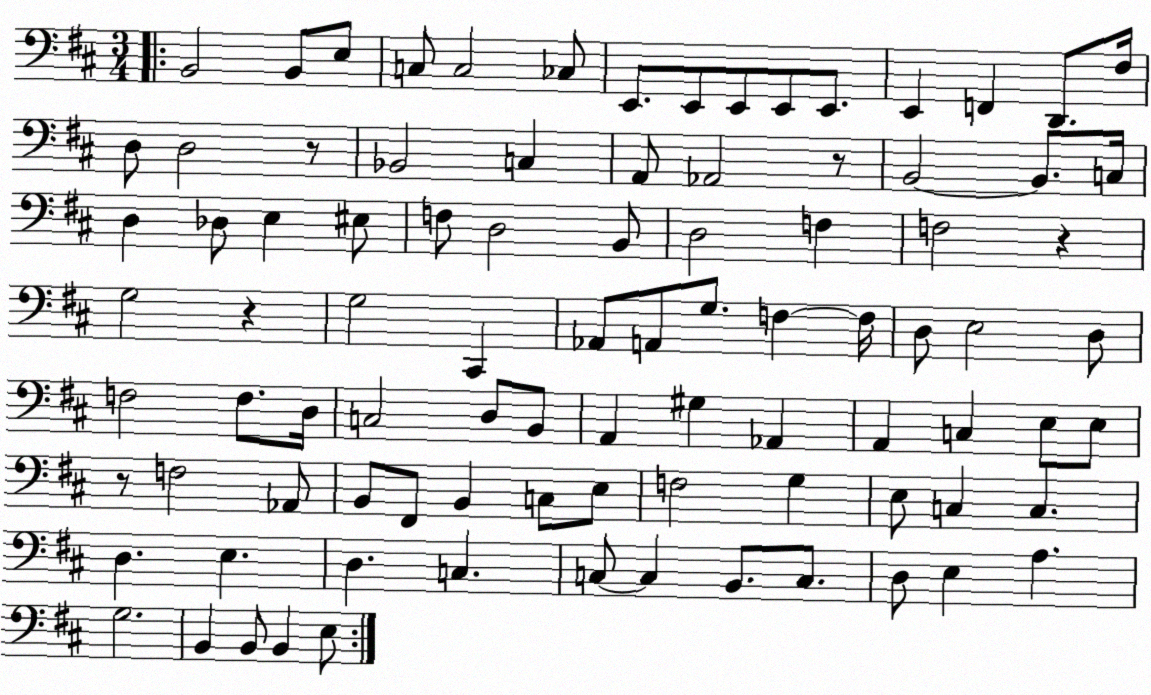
X:1
T:
M:3/4
L:1/8
K:D clef=bass
|: B,,4 B,, E, | =C, =C,4 _C, | E,,3/2 E,, E,, E,, E,,3/2 | E,,2 =F,,2 D,,3/2 ^F,/2 |
D, D,4 z | _B,,4 =C,2 | A,, _A,,4 z | B,,4- B,,3/2 =C,/2 |
D,2 _D, E,2 ^E, | =F, D,4 B,, | D,4 =F,2 | =F,4 z2 |
G,4 z2 | G,4 C,,2 | _A,, =A,, G,3/2 =F,2- =F,/2 | D, E,4 D, |
=F,4 =F,3/2 D,/2 | =C,4 D, B,, | A,,2 ^G,2 _A,,2 | A,,2 =C,2 E, E, |
z =F,4 _A,, | B,, F,, B,,2 =C, E, | =F,4 G,2 | E, =C,2 =C,3 |
D,3 E,3 | D,3 =C,3 | =C,- =C,2 B,,3/2 =C,3/2 | D, E,2 A,3 |
G,6 | B,,2 B,, B,,2 E, :|